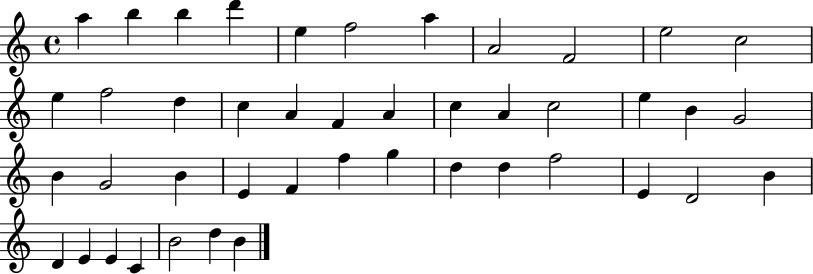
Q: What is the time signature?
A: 4/4